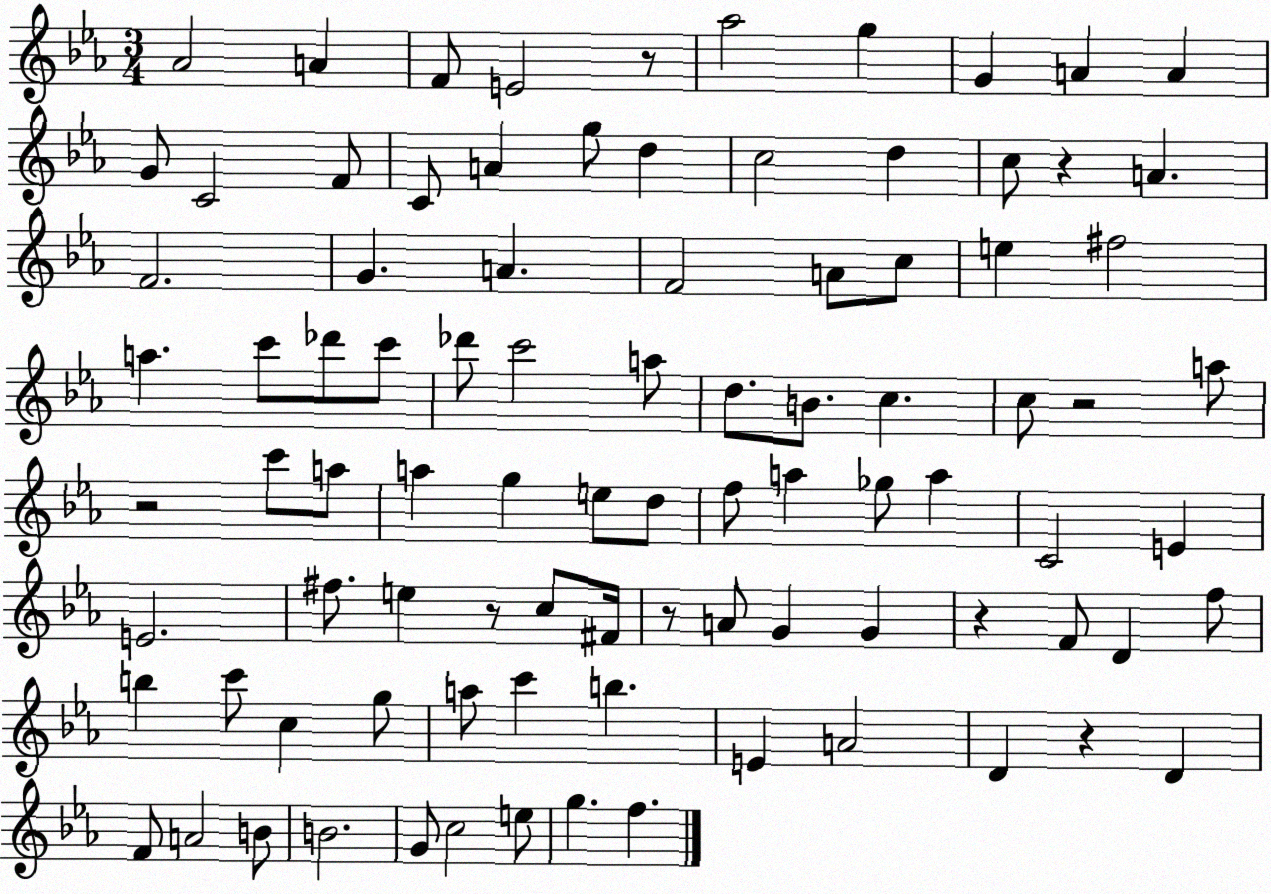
X:1
T:
M:3/4
L:1/8
K:Eb
A4 =A2 | F =E4 z | a4 g2 | G2 =A2 =A2 |
G C4 F | C =A2 g d2 | c4 d2 | c z2 =A3 |
F6 | G3 =A3 | F4 =A c | =e2 ^f4 |
=a3 c' _d' c' | _d' c'4 =a | d3/2 =B3/2 c3 | c z4 =a |
z4 c' =a | =a2 g2 =e d | f =a2 _g =a2 | C4 =E2 |
=E6 | ^f3/2 =e2 z c ^F/2 | z =A G2 G2 | z2 F D2 f |
=b2 c' c2 g | =a c'2 =b3 | =E2 =A4 | D2 z2 D2 |
F =A4 =B | =B6 | G c4 =e | g3 f3 |]